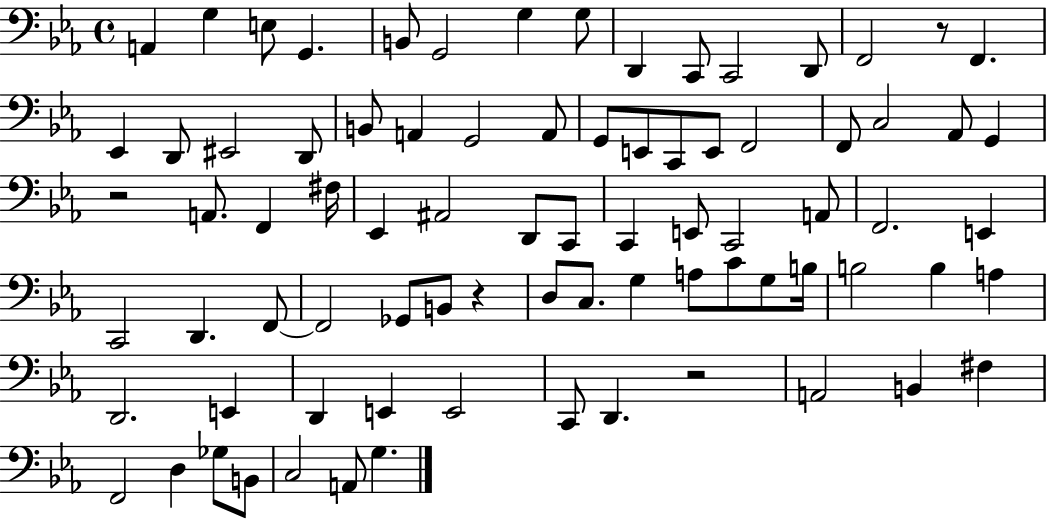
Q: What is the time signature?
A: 4/4